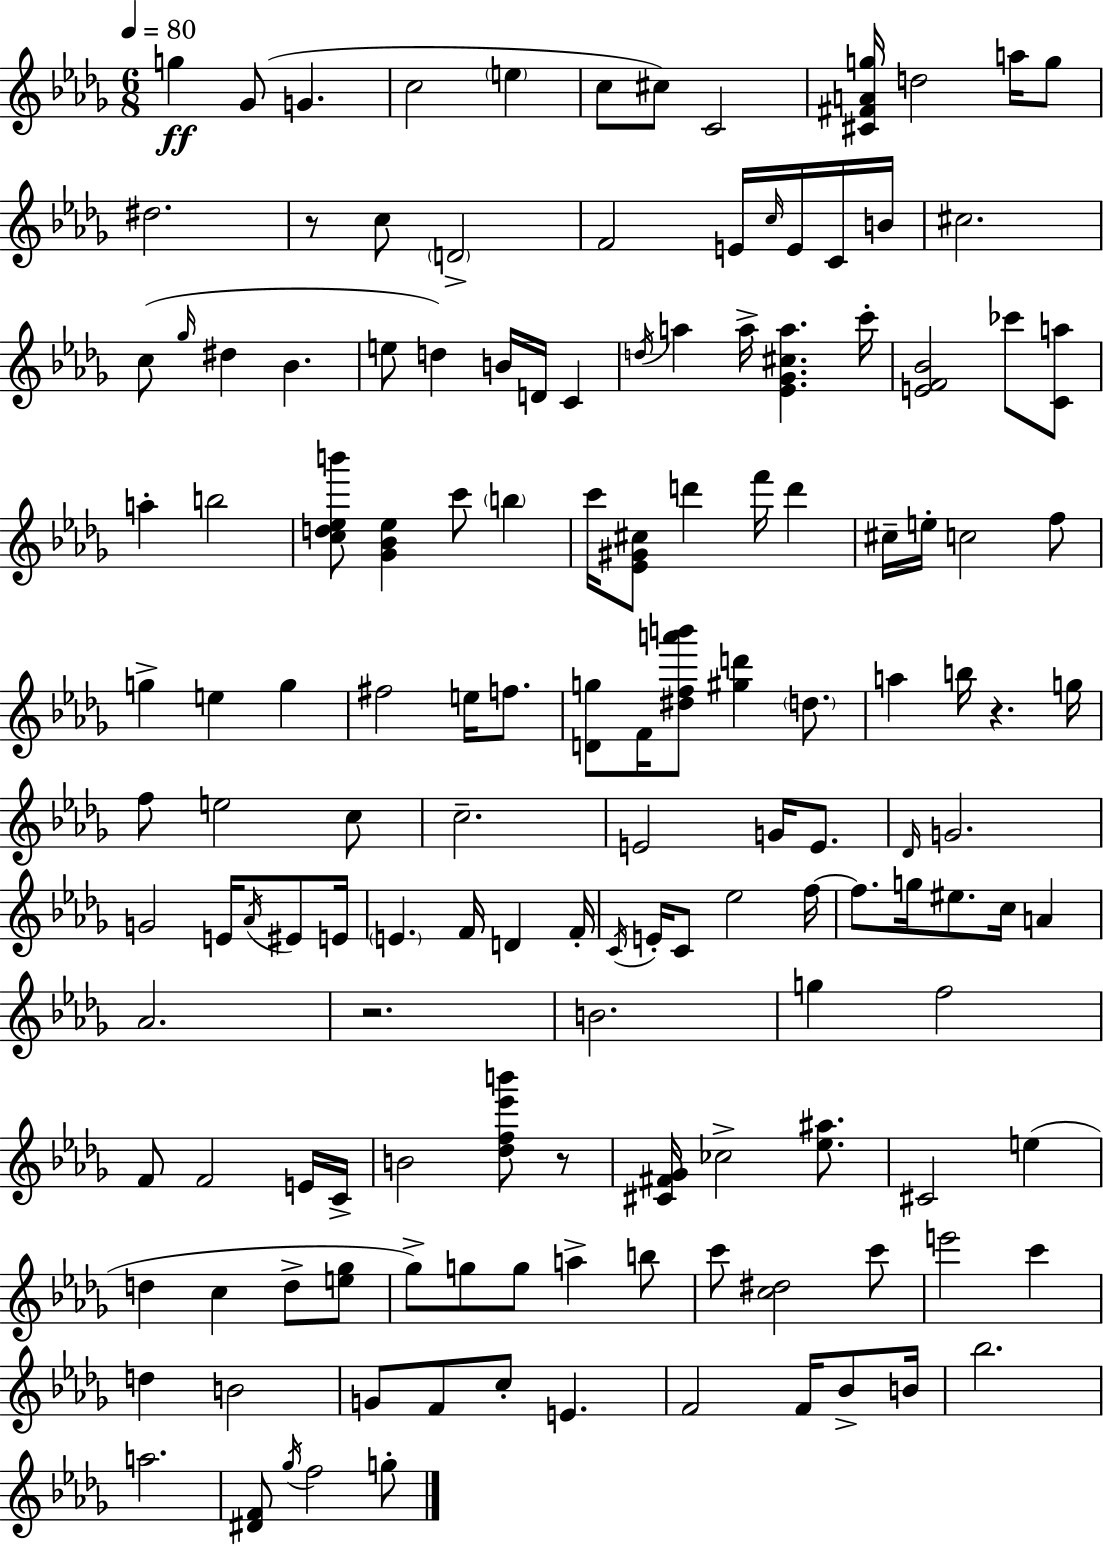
{
  \clef treble
  \numericTimeSignature
  \time 6/8
  \key bes \minor
  \tempo 4 = 80
  g''4\ff ges'8( g'4. | c''2 \parenthesize e''4 | c''8 cis''8) c'2 | <cis' fis' a' g''>16 d''2 a''16 g''8 | \break dis''2. | r8 c''8 \parenthesize d'2-> | f'2 e'16 \grace { c''16 } e'16 c'16 b'16 | cis''2. | \break c''8( \grace { ges''16 } dis''4 bes'4. | e''8 d''4) b'16 d'16 c'4 | \acciaccatura { d''16 } a''4 a''16-> <ees' ges' cis'' a''>4. c'''16-. | <e' f' bes'>2 ces'''8 <c' a''>8 | \break a''4-. b''2 | <c'' d'' ees'' b'''>8 <ges' bes' ees''>4 c'''8 \parenthesize b''4 | c'''16 <ees' gis' cis''>8 d'''4 f'''16 d'''4 | cis''16-- e''16-. c''2 f''8 | \break g''4-> e''4 g''4 | fis''2 e''16 f''8. | <d' g''>8 f'16 <dis'' f'' a''' b'''>8 <gis'' d'''>4 \parenthesize d''8. | a''4 b''16 r4. g''16 | \break f''8 e''2 c''8 | c''2.-- | e'2 g'16 e'8. | \grace { des'16 } g'2. | \break g'2 e'16 \acciaccatura { aes'16 } eis'8 e'16 | \parenthesize e'4. f'16 d'4 f'16-. | \acciaccatura { c'16 } e'16-. c'8 ees''2 f''16~ | f''8. g''16 eis''8. c''16 a'4 | \break aes'2. | r2. | b'2. | g''4 f''2 | \break f'8 f'2 e'16 c'16-> | b'2 <des'' f'' ees''' b'''>8 r8 | <cis' fis' ges'>16 ces''2-> <ees'' ais''>8. | cis'2 e''4( | \break d''4 c''4 d''8-> <e'' ges''>8 | ges''8->) g''8 g''8 a''4-> b''8 | c'''8 <c'' dis''>2 c'''8 | e'''2 c'''4 | \break d''4 b'2 | g'8 f'8 c''8-. e'4. | f'2 f'16 bes'8-> b'16 | bes''2. | \break a''2. | <dis' f'>8 \acciaccatura { ges''16 } f''2 g''8-. | \bar "|."
}